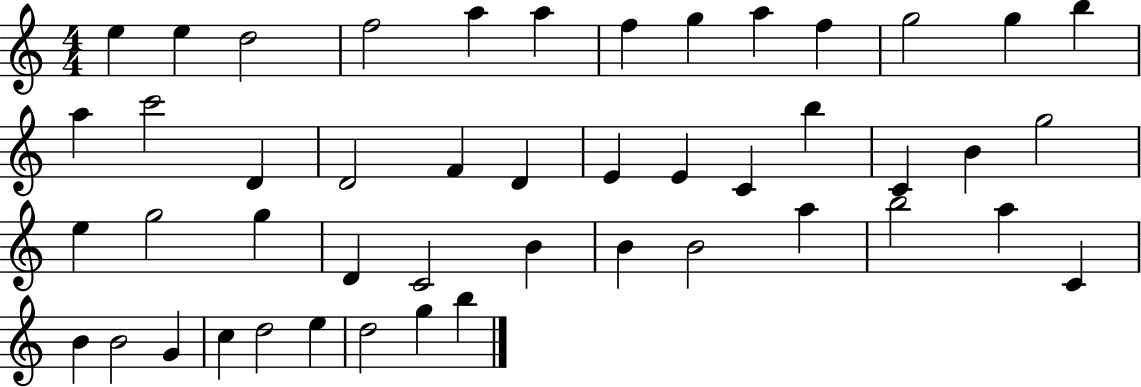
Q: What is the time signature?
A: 4/4